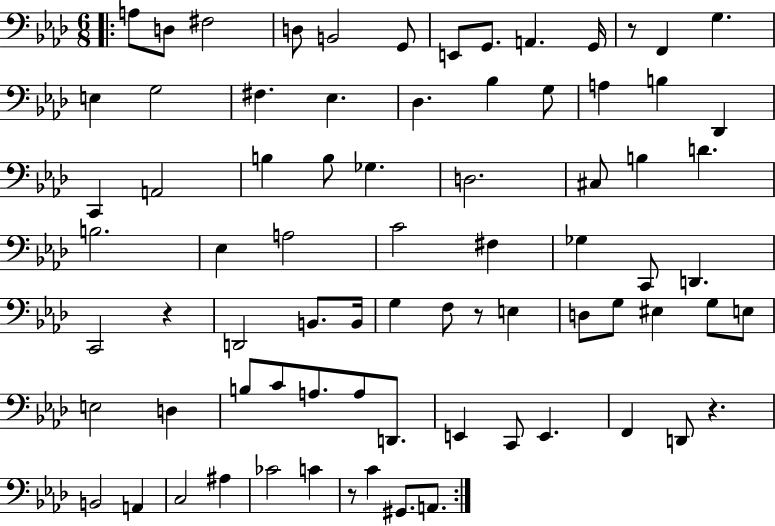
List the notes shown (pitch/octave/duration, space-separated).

A3/e D3/e F#3/h D3/e B2/h G2/e E2/e G2/e. A2/q. G2/s R/e F2/q G3/q. E3/q G3/h F#3/q. Eb3/q. Db3/q. Bb3/q G3/e A3/q B3/q Db2/q C2/q A2/h B3/q B3/e Gb3/q. D3/h. C#3/e B3/q D4/q. B3/h. Eb3/q A3/h C4/h F#3/q Gb3/q C2/e D2/q. C2/h R/q D2/h B2/e. B2/s G3/q F3/e R/e E3/q D3/e G3/e E#3/q G3/e E3/e E3/h D3/q B3/e C4/e A3/e. A3/e D2/e. E2/q C2/e E2/q. F2/q D2/e R/q. B2/h A2/q C3/h A#3/q Cb4/h C4/q R/e C4/q G#2/e. A2/e.